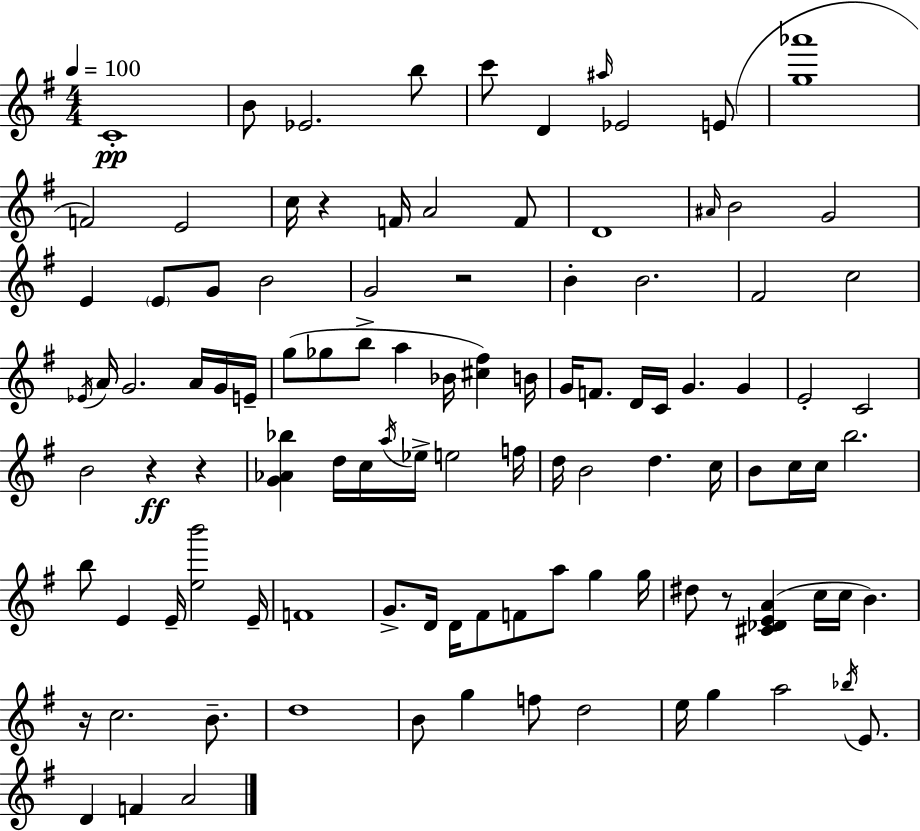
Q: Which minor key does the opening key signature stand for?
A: E minor